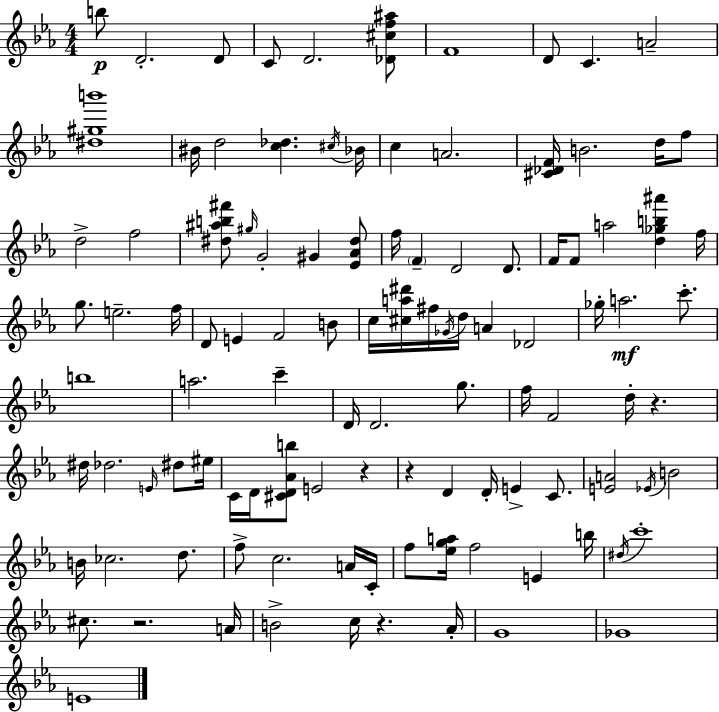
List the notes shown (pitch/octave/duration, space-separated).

B5/e D4/h. D4/e C4/e D4/h. [Db4,C#5,F5,A#5]/e F4/w D4/e C4/q. A4/h [D#5,G#5,B6]/w B#4/s D5/h [C5,Db5]/q. {C#5/s} Bb4/s C5/q A4/h. [C#4,Db4,F4]/s B4/h. D5/s F5/e D5/h F5/h [D#5,A#5,B5,F#6]/e {G#5/s} G4/h G#4/q [Eb4,Ab4,D#5]/e F5/s F4/q D4/h D4/e. F4/s F4/e A5/h [D5,Gb5,B5,A#6]/q F5/s G5/e. E5/h. F5/s D4/e E4/q F4/h B4/e C5/s [C#5,A5,D#6]/s F#5/s {Gb4/s} D5/s A4/q Db4/h Gb5/s A5/h. C6/e. B5/w A5/h. C6/q D4/s D4/h. G5/e. F5/s F4/h D5/s R/q. D#5/s Db5/h. {E4/s} D#5/e E#5/s C4/s D4/s [C#4,D4,Ab4,B5]/e E4/h R/q R/q D4/q D4/s E4/q C4/e. [E4,A4]/h {Eb4/s} B4/h B4/s Cb5/h. D5/e. F5/e C5/h. A4/s C4/s F5/e [Eb5,G5,A5]/s F5/h E4/q B5/s {D#5/s} C6/w C#5/e. R/h. A4/s B4/h C5/s R/q. Ab4/s G4/w Gb4/w E4/w